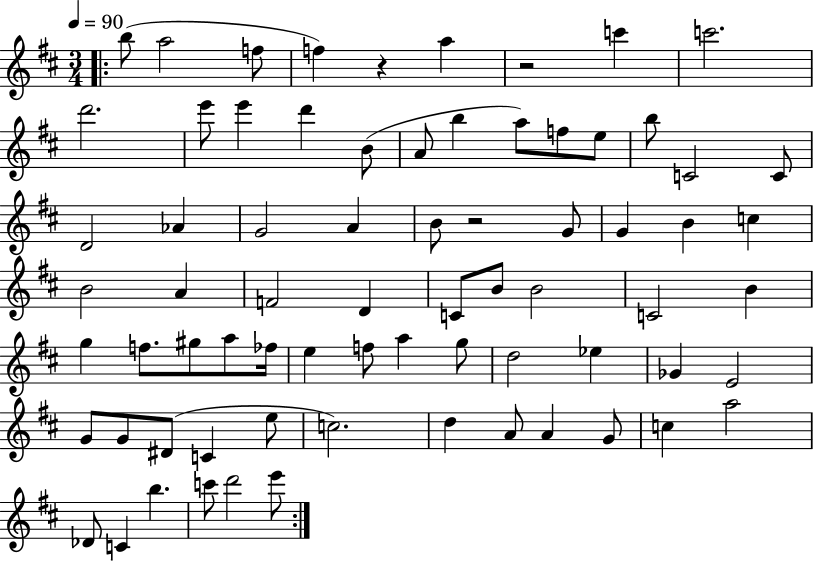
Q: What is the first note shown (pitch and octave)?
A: B5